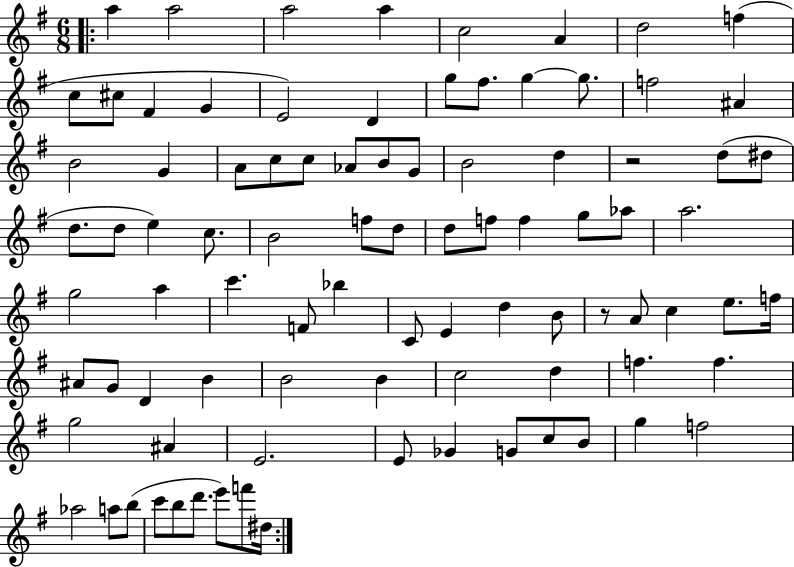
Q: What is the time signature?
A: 6/8